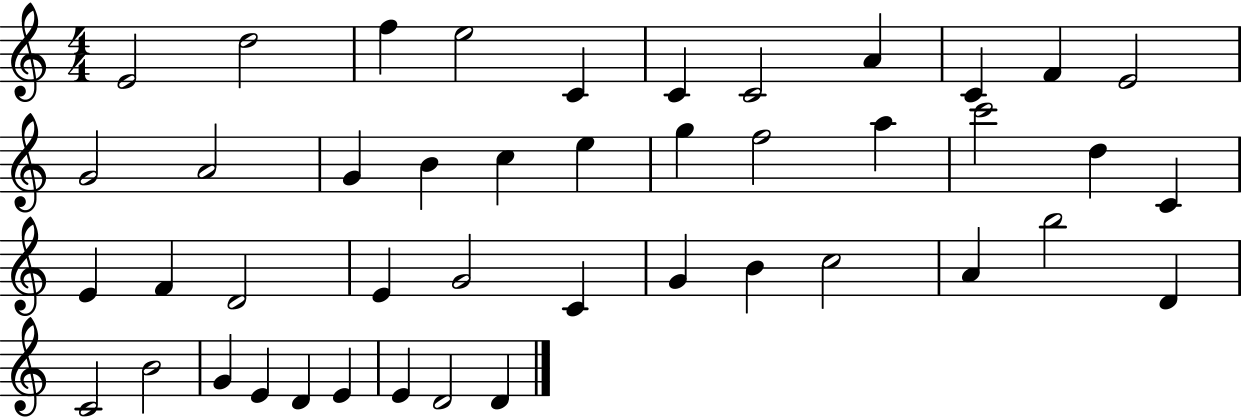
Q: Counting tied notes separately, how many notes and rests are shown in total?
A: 44